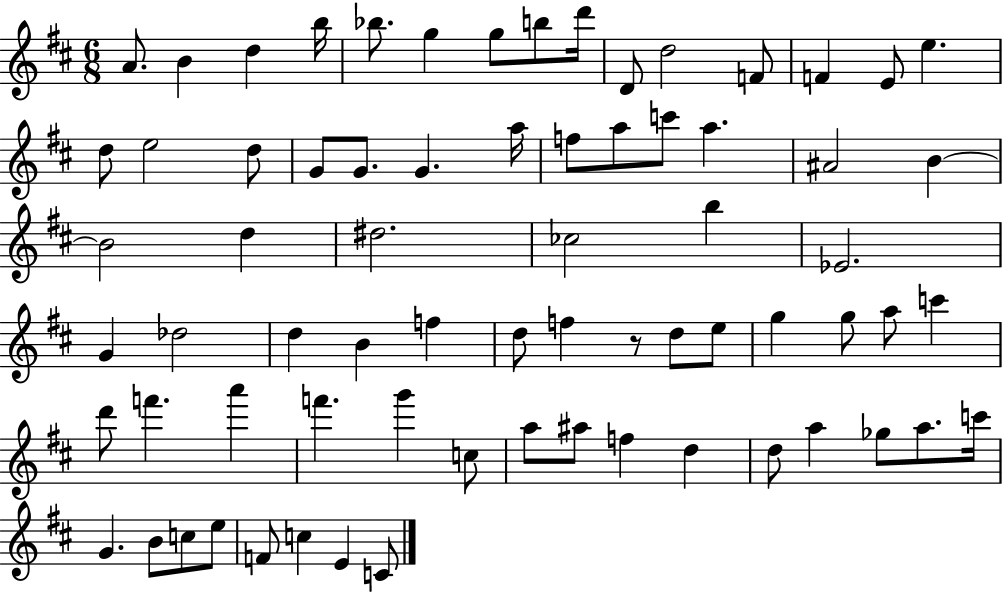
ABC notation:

X:1
T:
M:6/8
L:1/8
K:D
A3/2 B2 d2 b/2 | _b3/2 g2 g =b d'/2 | D d4 =F | =F2 E e3 |
d e4 d | G G3/2 G3 a/2 | =f a =c' a3 | ^A4 B2- |
B4 d2 | ^d6 | _c4 b2 | _E6 |
G2 _d4 | d2 B2 =f2 | d =f2 z d e | g2 g a =c'2 |
d' =f'3 a'2 | =f'3 g'2 =c | a ^a =f2 d2 | d a2 _g a3/2 =c'/2 |
G3 B =c e | =F =c2 E2 =C |]